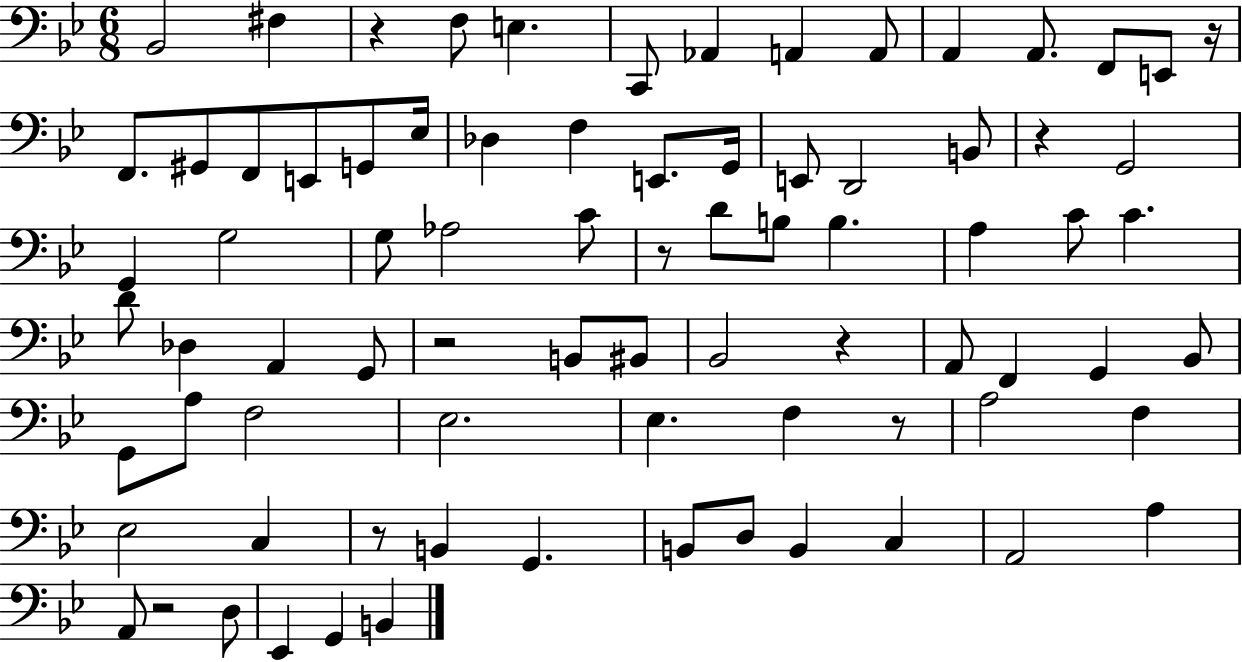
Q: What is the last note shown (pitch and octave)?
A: B2